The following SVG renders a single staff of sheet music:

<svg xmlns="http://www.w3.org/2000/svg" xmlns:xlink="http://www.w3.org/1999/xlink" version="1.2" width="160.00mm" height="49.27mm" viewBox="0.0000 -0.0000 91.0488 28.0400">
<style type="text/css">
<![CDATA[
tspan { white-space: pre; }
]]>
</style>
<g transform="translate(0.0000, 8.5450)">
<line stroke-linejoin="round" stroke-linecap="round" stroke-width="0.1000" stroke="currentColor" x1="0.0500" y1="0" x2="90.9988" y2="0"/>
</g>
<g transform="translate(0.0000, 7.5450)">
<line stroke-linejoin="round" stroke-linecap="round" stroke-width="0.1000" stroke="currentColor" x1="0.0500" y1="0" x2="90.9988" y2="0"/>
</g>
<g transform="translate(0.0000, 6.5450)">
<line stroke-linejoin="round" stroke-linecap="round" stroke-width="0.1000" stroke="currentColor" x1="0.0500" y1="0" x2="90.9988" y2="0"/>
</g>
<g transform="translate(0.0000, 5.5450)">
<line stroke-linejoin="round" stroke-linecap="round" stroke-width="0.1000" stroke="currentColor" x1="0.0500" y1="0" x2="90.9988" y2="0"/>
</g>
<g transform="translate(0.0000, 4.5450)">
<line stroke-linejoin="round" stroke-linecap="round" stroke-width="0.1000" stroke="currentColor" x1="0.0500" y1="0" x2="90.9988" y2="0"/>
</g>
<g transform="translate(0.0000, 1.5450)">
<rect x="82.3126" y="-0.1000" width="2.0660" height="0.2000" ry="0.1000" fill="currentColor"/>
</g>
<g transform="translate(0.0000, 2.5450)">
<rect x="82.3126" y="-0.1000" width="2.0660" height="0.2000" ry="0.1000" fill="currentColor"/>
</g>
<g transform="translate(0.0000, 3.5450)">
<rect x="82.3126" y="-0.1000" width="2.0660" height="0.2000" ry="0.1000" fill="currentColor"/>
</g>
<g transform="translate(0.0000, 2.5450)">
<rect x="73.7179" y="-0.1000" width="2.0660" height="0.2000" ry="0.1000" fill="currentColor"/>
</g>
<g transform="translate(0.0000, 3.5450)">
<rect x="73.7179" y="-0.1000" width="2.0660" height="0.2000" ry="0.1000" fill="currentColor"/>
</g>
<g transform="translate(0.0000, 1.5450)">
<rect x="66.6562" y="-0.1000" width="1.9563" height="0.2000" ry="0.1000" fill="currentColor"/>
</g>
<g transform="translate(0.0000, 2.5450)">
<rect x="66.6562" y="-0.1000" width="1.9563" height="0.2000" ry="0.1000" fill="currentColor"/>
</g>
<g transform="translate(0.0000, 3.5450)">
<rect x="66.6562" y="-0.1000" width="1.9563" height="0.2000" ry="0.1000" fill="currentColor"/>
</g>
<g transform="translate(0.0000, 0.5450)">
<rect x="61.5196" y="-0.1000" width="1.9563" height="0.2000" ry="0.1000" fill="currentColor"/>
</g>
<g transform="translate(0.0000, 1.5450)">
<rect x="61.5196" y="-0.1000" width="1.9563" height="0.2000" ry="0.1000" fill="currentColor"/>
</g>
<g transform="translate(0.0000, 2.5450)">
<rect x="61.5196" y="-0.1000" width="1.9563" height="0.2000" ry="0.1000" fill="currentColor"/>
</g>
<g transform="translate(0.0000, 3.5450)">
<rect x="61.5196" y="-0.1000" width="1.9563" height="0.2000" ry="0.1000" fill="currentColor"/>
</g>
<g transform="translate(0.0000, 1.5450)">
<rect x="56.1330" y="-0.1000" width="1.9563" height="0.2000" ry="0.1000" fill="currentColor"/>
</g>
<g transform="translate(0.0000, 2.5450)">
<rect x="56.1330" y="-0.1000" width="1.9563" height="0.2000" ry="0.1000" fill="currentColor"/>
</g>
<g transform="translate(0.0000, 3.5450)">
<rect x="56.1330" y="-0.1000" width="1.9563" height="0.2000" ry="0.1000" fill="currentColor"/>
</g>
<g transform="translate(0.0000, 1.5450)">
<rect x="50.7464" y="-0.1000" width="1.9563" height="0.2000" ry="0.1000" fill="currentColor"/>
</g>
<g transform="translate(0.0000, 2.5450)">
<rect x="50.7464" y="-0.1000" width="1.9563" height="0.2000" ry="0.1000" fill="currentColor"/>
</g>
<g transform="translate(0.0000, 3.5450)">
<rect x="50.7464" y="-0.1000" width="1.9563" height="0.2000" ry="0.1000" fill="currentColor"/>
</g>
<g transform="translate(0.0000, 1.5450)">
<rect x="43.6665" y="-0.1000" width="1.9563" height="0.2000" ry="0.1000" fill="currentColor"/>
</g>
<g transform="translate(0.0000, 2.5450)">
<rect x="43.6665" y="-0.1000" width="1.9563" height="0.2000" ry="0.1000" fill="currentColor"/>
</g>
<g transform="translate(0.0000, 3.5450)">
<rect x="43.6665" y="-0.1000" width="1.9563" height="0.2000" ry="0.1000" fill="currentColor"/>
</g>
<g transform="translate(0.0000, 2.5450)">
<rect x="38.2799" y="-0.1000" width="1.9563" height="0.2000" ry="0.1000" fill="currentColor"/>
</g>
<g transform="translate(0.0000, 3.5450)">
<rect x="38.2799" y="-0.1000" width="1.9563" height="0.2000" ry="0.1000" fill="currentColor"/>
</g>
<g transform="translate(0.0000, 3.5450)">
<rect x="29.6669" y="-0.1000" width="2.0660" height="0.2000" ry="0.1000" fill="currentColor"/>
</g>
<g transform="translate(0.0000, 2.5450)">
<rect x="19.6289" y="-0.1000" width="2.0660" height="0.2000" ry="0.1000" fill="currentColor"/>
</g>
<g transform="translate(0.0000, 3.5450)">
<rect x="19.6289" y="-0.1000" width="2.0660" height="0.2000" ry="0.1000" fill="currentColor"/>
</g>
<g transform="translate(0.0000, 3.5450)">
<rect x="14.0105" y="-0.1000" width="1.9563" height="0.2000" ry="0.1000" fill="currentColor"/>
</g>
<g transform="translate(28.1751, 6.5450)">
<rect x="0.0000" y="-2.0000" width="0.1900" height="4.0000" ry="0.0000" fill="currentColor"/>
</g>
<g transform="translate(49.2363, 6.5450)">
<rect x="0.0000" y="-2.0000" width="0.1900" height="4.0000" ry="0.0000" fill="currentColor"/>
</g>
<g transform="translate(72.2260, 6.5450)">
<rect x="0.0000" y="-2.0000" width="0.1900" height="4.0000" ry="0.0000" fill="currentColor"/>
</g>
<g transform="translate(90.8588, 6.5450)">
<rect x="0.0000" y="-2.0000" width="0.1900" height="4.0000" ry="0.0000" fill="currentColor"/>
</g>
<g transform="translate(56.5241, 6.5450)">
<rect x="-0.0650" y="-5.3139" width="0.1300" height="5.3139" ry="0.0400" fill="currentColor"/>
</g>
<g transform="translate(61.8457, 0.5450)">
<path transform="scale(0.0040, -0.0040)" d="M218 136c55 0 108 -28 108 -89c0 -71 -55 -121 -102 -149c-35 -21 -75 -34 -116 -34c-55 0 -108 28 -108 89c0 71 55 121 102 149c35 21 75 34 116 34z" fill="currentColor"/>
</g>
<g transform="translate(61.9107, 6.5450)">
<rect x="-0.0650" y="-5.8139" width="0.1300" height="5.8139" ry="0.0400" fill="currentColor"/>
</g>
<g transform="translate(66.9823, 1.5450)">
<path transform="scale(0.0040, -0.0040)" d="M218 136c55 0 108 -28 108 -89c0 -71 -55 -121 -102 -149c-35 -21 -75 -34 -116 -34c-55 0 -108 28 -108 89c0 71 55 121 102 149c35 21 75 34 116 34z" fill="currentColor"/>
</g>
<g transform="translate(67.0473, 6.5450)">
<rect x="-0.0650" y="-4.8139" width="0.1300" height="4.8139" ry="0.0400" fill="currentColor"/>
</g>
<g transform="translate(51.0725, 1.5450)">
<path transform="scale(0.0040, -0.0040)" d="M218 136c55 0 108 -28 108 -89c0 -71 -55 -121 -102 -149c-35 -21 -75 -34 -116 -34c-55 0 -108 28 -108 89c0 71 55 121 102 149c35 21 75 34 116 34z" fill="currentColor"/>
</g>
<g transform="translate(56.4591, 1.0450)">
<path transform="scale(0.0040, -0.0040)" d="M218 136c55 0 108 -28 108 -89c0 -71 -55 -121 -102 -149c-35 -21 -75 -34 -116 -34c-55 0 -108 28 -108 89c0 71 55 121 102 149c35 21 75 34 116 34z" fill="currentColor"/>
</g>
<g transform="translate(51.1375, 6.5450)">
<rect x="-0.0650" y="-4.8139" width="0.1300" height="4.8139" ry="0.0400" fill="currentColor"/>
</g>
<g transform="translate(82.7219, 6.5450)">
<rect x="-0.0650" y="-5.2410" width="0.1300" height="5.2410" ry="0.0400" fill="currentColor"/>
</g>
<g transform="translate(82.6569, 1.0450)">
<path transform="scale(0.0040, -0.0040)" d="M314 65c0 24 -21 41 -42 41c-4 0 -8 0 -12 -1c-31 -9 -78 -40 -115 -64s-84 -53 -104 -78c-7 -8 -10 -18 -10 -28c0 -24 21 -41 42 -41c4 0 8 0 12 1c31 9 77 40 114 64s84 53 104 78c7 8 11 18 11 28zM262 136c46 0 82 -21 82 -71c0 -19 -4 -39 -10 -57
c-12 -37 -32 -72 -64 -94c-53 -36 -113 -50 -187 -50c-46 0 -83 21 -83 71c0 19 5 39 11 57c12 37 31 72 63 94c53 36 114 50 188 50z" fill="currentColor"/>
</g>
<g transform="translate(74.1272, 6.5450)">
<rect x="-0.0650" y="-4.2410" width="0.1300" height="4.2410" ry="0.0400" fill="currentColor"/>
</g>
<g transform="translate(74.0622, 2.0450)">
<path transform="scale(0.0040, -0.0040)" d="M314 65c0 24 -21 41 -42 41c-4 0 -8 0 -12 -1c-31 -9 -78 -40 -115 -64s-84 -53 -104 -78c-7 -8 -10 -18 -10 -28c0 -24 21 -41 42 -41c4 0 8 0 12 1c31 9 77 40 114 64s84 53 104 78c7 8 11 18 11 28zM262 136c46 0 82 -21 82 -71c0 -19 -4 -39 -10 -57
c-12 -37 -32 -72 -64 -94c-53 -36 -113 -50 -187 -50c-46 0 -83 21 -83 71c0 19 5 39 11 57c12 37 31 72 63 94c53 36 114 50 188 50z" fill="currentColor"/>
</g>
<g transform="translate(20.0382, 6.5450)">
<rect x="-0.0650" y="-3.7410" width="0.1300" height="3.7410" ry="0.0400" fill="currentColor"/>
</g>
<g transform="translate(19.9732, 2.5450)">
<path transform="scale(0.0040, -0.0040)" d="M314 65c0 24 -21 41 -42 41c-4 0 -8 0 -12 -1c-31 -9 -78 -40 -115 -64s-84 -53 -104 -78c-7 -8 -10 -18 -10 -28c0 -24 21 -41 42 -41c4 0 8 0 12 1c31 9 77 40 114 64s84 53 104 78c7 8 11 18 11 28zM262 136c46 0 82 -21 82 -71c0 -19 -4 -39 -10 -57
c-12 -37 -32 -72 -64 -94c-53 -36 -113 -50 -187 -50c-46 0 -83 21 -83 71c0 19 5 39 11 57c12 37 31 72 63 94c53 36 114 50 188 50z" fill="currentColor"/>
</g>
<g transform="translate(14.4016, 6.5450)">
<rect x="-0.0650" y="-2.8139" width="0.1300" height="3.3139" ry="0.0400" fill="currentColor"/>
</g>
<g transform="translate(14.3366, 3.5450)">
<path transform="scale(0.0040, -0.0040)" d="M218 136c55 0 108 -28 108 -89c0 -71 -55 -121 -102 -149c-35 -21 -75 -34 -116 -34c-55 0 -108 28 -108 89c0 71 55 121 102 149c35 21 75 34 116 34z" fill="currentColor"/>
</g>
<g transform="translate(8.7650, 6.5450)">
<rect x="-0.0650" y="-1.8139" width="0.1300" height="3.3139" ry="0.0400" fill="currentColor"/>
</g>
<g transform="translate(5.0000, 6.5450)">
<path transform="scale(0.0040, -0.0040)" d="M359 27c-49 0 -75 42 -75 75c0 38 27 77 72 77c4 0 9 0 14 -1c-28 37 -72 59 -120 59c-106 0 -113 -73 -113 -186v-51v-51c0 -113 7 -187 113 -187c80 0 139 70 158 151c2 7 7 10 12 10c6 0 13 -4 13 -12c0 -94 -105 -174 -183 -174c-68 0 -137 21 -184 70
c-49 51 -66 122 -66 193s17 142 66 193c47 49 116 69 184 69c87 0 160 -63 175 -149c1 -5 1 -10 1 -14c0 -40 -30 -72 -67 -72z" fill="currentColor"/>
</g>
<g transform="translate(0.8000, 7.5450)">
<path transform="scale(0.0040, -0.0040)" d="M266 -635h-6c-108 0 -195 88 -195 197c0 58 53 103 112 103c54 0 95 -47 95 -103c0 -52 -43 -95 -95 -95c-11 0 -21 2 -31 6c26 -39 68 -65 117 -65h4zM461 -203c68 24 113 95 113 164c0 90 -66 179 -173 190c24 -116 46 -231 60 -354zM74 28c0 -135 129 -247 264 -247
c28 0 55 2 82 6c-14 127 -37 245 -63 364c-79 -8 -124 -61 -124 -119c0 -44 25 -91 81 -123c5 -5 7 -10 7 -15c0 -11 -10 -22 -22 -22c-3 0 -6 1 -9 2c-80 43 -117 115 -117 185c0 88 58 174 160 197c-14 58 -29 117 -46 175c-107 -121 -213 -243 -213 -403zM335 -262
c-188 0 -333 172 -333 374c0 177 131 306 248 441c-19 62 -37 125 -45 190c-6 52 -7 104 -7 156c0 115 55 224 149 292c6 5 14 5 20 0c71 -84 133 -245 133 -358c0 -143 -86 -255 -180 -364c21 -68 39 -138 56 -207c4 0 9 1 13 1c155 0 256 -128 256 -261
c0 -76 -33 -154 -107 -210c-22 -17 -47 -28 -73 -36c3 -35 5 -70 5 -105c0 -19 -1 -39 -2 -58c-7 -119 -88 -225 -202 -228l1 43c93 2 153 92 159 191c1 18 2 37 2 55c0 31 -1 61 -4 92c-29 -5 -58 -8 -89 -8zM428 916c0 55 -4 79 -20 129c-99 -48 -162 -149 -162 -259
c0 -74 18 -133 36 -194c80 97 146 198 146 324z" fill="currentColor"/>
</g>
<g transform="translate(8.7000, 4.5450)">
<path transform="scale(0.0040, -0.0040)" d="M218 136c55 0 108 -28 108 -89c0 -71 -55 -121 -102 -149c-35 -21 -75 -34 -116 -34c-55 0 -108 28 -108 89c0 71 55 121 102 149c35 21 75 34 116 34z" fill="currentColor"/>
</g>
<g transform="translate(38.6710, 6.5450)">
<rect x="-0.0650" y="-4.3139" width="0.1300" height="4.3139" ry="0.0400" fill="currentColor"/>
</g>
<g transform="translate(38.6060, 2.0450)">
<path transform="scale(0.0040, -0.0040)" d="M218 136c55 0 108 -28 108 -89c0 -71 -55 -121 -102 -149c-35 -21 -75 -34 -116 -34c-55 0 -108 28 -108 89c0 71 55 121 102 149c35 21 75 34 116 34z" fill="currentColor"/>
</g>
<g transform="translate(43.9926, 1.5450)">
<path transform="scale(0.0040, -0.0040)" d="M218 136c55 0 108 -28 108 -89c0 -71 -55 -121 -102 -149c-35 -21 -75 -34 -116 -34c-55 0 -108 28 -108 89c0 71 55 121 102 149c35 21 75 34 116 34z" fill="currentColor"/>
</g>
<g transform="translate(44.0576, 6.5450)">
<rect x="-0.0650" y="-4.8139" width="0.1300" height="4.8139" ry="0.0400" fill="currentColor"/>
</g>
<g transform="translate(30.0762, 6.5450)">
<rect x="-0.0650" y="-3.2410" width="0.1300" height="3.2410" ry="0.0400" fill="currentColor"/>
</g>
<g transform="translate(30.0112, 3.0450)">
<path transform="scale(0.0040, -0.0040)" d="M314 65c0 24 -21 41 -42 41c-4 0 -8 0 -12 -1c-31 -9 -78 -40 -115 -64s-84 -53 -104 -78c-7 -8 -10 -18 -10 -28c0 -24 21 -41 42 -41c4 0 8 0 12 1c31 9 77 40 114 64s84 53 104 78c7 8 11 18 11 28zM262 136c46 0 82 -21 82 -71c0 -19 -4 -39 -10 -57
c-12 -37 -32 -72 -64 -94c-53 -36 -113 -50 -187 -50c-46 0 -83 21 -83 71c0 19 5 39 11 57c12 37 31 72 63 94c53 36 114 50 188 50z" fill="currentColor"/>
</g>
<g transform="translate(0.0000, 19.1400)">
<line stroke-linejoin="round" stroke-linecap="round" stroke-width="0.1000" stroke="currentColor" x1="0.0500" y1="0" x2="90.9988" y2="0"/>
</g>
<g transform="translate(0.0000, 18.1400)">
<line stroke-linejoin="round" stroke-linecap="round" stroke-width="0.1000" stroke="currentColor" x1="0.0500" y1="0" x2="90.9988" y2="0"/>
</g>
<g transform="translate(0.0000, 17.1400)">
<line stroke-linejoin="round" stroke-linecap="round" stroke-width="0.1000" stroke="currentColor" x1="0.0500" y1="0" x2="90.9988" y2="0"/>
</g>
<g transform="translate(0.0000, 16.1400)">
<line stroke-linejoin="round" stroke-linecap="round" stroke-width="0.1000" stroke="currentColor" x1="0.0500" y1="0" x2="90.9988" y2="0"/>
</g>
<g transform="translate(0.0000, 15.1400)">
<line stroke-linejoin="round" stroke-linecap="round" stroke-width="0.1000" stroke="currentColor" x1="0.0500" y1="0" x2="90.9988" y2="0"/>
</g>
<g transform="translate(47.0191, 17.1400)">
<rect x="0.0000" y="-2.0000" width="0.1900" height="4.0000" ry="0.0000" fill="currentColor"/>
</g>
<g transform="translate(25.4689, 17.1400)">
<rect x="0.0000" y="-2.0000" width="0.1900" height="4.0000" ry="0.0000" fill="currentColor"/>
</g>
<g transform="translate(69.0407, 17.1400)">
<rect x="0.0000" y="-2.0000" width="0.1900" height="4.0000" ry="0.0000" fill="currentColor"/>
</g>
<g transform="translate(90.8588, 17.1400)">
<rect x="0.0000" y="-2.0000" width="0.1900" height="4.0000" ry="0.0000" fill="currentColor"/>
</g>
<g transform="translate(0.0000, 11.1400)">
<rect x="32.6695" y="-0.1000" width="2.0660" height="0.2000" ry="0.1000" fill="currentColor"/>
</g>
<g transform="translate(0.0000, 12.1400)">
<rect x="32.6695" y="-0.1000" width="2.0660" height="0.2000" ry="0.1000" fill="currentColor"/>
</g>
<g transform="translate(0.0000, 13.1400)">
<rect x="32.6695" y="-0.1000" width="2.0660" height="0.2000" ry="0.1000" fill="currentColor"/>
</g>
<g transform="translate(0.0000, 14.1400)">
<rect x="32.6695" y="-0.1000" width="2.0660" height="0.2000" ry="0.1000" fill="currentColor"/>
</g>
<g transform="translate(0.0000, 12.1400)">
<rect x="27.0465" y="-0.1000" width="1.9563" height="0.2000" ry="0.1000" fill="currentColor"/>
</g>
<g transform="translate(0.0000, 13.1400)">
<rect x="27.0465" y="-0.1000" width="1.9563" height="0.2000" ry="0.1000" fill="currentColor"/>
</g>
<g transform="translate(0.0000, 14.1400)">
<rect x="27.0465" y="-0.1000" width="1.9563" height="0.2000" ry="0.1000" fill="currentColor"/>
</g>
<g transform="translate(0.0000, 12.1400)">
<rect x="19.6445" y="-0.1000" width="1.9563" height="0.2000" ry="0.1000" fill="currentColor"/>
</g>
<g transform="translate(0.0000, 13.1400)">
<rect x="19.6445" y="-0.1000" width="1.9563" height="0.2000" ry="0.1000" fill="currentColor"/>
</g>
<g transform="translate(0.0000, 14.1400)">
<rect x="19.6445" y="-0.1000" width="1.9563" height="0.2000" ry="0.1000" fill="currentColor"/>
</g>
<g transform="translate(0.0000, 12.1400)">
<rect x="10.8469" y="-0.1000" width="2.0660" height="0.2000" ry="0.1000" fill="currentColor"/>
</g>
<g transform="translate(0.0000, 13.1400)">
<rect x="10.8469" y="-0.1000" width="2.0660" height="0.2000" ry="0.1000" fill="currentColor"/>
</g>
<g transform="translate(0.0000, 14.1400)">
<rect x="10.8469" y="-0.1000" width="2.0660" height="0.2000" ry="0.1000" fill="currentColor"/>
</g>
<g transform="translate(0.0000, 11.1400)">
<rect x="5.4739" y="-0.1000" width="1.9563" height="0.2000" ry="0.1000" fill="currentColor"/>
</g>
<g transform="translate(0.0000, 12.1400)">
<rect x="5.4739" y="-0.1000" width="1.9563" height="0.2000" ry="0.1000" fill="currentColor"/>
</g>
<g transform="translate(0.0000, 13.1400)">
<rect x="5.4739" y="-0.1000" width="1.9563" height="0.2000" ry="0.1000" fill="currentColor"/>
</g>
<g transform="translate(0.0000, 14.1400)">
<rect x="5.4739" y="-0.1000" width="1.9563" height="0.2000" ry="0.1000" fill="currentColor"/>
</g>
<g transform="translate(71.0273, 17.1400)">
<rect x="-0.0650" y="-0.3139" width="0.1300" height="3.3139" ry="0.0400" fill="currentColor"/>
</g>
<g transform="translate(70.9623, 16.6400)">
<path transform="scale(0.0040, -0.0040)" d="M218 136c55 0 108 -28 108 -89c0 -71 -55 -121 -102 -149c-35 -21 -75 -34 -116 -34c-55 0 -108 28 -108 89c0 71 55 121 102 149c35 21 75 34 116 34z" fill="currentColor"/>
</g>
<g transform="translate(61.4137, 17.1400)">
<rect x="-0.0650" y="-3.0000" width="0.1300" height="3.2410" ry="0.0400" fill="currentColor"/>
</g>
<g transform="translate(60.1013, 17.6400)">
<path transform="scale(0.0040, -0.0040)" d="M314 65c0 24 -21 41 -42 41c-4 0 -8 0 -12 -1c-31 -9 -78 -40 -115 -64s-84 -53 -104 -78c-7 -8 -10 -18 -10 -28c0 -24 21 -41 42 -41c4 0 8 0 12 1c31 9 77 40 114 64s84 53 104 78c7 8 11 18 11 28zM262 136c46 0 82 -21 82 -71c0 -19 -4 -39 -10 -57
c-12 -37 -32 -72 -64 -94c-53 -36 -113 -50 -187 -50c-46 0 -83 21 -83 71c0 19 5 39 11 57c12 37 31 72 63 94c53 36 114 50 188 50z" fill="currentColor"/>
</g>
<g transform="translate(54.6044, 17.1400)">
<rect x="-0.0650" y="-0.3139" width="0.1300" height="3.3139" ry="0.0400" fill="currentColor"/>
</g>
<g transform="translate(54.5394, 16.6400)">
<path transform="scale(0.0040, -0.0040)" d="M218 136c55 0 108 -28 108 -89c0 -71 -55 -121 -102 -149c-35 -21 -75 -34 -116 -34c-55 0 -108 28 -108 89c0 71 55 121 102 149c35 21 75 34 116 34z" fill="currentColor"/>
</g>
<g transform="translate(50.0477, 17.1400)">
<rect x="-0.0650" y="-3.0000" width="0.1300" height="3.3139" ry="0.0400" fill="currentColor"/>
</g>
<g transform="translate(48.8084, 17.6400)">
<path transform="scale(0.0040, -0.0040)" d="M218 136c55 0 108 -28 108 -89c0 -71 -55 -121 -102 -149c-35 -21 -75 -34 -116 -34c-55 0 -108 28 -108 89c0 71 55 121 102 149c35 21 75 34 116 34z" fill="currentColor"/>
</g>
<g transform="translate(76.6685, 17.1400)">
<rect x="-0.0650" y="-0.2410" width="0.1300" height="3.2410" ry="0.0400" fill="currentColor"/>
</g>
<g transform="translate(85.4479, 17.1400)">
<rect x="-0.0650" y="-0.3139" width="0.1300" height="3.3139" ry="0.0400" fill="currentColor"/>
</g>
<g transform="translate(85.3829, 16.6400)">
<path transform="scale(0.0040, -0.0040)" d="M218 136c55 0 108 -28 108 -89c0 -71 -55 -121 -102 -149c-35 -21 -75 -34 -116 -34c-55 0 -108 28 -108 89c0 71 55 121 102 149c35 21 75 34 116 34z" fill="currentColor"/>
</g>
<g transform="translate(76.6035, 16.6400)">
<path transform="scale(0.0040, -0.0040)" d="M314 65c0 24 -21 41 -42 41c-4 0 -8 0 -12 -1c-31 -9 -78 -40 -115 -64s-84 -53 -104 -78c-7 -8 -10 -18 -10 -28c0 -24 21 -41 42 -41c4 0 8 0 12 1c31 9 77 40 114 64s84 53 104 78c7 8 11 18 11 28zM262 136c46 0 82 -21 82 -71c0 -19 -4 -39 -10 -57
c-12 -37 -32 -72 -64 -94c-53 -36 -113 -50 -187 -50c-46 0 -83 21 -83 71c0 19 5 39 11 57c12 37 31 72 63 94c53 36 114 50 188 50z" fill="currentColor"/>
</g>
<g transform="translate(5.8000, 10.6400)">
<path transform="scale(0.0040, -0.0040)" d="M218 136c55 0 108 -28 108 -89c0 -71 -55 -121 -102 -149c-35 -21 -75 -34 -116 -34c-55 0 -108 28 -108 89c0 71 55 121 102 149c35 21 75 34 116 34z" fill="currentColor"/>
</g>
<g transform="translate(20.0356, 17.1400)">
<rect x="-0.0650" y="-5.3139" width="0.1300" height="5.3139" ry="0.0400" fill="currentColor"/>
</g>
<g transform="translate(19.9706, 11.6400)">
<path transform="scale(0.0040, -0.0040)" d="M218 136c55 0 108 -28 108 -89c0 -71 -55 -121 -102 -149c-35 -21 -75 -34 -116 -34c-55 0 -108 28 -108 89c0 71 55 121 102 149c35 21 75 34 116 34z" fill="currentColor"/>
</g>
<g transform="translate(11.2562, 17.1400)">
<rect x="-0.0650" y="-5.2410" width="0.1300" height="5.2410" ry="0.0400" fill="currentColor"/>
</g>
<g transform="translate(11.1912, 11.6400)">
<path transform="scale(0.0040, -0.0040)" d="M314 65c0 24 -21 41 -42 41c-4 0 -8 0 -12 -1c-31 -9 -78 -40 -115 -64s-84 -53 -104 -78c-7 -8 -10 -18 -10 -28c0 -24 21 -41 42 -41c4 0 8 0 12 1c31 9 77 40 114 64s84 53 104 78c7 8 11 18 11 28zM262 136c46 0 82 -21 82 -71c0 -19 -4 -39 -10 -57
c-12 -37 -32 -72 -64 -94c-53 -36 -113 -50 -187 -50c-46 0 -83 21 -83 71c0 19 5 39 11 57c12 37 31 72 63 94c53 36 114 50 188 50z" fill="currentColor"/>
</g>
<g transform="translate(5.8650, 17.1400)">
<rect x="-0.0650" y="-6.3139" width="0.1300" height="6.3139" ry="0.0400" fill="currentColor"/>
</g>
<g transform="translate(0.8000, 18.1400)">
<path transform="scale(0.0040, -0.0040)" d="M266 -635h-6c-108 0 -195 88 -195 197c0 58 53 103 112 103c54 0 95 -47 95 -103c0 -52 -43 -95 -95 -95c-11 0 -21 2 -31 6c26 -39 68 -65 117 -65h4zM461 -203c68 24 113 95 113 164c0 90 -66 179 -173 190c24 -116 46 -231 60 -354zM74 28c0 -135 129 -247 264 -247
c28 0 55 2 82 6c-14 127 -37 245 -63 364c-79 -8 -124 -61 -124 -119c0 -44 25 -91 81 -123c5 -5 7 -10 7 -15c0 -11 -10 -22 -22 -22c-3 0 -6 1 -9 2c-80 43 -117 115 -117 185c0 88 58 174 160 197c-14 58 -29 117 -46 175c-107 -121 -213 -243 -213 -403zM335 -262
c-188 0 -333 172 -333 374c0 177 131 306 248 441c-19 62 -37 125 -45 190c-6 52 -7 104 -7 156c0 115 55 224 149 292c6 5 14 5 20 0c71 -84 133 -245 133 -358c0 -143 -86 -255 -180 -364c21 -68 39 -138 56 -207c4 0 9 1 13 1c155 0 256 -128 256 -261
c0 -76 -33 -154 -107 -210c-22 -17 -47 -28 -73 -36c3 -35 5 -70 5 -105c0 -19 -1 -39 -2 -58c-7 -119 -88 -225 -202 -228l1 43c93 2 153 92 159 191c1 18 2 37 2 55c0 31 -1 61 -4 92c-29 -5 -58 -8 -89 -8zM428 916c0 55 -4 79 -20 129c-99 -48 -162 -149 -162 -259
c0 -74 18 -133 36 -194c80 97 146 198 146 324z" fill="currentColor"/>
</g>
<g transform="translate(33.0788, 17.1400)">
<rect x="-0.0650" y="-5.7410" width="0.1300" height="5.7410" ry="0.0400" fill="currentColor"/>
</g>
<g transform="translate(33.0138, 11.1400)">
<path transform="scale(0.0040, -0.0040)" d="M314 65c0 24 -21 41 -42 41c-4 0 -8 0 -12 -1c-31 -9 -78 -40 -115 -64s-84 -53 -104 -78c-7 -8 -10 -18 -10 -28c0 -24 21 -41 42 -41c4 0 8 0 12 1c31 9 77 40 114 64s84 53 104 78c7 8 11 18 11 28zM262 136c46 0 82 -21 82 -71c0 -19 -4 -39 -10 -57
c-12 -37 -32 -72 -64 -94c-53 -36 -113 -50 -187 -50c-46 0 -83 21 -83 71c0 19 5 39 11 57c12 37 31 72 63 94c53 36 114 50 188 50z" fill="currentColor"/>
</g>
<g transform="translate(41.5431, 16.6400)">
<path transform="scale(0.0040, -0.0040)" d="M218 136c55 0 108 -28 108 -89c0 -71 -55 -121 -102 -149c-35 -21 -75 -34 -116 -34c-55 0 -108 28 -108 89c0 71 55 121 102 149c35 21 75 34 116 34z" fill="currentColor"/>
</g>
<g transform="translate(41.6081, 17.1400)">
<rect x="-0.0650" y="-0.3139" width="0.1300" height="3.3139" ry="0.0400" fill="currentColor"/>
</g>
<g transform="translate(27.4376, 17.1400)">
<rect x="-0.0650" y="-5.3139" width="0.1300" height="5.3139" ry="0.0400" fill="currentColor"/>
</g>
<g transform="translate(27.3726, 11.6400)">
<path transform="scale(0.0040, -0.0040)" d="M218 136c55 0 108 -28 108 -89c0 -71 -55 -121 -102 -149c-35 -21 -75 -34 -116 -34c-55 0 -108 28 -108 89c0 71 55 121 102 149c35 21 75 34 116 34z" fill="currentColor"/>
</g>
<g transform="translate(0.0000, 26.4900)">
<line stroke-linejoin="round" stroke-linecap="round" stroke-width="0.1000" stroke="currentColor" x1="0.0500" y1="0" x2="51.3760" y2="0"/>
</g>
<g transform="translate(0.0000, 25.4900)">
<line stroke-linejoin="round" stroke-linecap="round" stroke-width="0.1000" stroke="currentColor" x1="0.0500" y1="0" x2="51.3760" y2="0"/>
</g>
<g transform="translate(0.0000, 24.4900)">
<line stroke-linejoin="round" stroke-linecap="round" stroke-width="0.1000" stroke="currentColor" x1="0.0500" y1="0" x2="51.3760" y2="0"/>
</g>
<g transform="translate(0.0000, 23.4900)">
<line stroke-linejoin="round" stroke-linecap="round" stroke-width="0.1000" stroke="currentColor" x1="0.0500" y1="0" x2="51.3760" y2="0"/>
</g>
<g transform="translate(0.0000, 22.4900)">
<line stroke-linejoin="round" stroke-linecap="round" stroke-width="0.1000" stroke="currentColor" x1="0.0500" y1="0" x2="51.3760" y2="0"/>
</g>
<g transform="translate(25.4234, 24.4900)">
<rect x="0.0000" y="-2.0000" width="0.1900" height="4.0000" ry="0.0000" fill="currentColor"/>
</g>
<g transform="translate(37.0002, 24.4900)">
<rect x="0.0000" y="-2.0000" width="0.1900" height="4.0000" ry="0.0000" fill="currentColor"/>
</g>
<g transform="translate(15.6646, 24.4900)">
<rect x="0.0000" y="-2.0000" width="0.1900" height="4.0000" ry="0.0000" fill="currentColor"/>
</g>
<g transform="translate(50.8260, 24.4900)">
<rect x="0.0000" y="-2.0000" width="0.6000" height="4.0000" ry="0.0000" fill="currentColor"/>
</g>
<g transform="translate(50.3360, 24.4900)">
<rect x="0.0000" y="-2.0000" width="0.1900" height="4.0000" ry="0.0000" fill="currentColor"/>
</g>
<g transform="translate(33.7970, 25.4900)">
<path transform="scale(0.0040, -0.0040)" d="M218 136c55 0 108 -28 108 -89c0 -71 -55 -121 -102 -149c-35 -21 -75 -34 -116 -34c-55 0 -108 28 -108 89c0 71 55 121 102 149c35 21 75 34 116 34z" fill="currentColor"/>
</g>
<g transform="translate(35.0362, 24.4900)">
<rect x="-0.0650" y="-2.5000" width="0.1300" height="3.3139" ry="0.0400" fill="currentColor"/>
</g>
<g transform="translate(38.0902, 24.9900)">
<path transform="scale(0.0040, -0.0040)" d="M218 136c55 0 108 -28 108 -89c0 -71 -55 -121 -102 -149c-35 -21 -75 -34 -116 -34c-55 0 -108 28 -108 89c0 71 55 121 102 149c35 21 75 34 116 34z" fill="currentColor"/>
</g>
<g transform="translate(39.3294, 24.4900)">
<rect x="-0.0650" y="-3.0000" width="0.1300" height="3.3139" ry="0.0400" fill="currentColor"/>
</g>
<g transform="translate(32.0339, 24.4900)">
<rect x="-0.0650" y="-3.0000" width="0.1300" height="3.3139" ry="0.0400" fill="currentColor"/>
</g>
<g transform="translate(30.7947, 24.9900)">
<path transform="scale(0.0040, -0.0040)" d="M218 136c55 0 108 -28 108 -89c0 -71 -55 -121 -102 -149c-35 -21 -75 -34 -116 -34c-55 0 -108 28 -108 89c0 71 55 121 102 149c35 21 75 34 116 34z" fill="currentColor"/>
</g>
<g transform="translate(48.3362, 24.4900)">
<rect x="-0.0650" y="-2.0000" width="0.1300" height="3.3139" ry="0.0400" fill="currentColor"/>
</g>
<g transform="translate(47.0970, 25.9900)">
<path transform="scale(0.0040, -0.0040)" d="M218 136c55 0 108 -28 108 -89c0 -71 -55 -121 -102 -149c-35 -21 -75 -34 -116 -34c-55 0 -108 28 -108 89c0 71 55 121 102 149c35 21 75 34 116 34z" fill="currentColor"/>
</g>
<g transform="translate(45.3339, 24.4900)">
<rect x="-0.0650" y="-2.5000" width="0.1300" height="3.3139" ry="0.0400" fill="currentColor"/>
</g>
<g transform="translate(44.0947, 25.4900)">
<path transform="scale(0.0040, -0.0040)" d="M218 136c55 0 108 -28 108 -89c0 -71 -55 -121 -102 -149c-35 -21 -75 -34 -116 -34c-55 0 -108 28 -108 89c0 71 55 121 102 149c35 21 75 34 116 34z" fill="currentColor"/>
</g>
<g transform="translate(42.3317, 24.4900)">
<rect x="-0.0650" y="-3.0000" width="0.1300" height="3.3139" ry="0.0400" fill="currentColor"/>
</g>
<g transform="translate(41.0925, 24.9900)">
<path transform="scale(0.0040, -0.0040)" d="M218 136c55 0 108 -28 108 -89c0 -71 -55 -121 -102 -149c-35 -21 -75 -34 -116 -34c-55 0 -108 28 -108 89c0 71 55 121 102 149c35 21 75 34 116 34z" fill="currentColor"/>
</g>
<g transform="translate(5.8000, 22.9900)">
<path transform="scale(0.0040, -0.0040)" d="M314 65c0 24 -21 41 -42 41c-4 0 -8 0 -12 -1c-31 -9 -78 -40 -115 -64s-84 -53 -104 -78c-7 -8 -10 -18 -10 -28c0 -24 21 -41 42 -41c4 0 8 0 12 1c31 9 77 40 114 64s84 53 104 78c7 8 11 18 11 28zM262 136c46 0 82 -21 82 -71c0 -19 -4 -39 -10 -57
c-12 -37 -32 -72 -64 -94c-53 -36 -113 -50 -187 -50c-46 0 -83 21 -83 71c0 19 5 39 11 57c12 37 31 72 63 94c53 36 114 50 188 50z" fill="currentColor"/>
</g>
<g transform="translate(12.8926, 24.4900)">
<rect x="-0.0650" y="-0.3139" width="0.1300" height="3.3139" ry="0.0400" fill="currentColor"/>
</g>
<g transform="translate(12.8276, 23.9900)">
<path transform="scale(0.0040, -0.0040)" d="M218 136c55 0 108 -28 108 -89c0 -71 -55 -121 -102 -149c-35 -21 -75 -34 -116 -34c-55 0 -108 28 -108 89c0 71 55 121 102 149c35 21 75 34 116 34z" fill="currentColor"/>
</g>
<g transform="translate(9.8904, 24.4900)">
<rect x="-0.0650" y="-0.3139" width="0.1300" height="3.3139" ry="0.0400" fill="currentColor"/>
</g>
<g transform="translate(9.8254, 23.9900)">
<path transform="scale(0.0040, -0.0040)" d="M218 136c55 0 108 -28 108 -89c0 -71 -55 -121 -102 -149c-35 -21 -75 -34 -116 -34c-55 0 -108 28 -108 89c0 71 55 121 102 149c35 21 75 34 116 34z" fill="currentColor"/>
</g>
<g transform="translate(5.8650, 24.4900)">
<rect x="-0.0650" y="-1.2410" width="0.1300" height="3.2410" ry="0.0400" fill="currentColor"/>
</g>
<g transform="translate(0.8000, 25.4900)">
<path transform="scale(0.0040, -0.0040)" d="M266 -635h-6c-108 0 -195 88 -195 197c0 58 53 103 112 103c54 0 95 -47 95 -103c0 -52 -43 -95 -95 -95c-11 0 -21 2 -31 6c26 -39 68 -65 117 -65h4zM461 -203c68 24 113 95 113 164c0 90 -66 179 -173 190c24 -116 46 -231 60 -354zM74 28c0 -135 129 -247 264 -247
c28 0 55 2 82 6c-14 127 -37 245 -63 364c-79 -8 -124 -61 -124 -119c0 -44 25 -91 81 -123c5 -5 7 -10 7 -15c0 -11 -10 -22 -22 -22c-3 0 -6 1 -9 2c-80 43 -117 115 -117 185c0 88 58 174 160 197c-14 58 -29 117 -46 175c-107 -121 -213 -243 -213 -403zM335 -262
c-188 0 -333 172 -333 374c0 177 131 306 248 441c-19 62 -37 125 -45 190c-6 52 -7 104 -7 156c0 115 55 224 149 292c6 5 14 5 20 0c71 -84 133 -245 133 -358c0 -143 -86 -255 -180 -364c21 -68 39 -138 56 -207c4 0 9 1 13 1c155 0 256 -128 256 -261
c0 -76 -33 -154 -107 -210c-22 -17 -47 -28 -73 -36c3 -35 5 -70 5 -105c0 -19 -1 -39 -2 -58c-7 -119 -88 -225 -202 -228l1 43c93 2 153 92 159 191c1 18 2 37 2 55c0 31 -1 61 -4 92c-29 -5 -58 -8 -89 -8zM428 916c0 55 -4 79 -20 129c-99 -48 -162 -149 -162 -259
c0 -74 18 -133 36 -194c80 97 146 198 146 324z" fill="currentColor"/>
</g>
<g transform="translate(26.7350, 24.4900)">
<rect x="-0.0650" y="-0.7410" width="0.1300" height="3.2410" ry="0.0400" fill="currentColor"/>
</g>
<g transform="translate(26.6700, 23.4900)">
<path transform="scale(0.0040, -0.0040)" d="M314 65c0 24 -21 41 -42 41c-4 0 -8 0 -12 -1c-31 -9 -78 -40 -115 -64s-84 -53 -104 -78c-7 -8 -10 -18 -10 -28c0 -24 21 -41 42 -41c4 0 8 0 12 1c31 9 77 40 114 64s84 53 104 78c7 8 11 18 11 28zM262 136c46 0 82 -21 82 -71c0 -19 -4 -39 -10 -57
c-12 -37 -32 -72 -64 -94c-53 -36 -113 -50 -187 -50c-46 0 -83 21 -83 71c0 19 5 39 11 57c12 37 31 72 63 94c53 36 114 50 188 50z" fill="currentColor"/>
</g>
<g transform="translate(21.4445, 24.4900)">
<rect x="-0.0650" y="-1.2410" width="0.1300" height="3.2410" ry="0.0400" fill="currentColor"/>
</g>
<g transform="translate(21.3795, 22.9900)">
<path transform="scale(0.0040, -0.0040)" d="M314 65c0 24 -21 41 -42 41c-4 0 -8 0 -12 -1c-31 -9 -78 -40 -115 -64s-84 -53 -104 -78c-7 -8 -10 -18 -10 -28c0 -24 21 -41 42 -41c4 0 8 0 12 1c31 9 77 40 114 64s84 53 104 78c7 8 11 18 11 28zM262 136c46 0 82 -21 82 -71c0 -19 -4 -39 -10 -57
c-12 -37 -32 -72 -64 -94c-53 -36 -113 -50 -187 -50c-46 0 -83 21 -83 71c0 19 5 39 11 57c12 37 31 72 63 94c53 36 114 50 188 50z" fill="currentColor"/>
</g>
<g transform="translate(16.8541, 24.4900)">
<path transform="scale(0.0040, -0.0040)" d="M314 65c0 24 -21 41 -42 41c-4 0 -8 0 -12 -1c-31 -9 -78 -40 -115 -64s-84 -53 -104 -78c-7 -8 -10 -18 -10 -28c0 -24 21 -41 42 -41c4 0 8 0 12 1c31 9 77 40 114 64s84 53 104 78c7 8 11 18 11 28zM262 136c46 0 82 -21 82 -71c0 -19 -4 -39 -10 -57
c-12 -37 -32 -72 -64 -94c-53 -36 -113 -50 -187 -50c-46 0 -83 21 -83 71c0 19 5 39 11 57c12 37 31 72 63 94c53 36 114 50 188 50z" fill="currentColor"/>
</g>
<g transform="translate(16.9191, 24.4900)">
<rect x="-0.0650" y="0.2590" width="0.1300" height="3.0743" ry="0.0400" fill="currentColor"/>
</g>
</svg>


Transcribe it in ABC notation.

X:1
T:
M:C
L:1/8
K:C
f2 a2 c'4 | b4 d'2 e'2 | e'2 f'2 g'2 e'2 | d'4 f'4 |
a'2 f'4 f'2 | f'2 g'4 c2 | A2 c2 A4 | c2 c4 c2 |
e4 c2 c2 | B4 e4 | d4 A2 G2 | A2 A2 G2 F2 |]